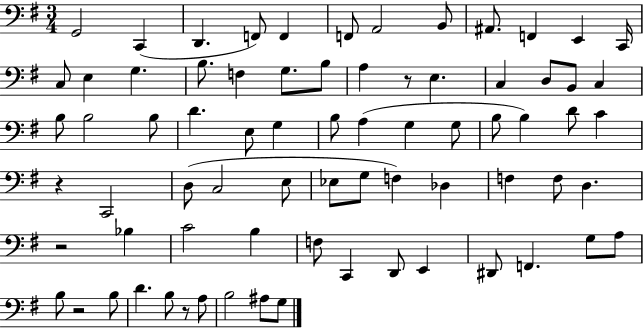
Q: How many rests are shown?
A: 5